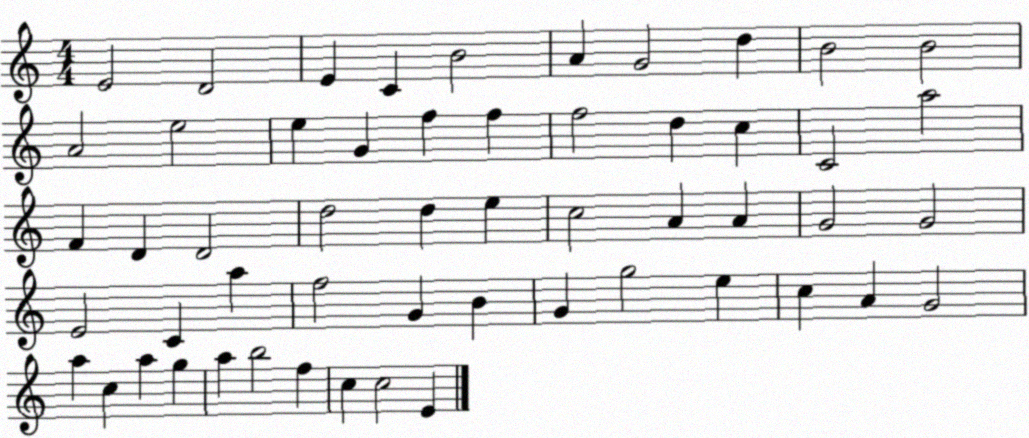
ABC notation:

X:1
T:
M:4/4
L:1/8
K:C
E4 D4 | E2 C2 B4 | A2 G4 d2 | B4 B4 |
A4 e4 | e2 G2 f2 f2 | f4 d2 c2 | C4 a4 |
F2 D2 D4 | d4 d2 e2 | c4 A2 A2 | G4 G4 |
E4 C2 a2 | f4 G2 B2 | G2 g4 e2 | c2 A2 G4 |
a2 c2 a2 g2 | a2 b4 f2 | c2 c4 E2 |]